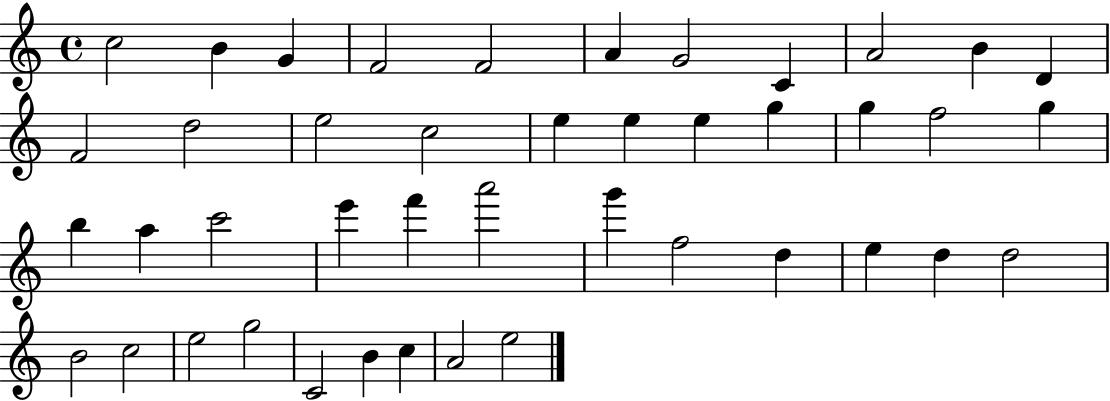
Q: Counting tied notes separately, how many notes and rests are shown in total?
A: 43